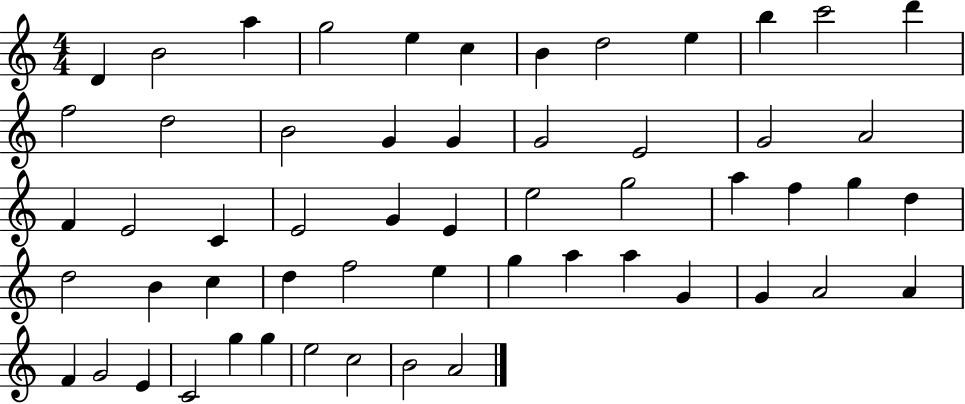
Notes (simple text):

D4/q B4/h A5/q G5/h E5/q C5/q B4/q D5/h E5/q B5/q C6/h D6/q F5/h D5/h B4/h G4/q G4/q G4/h E4/h G4/h A4/h F4/q E4/h C4/q E4/h G4/q E4/q E5/h G5/h A5/q F5/q G5/q D5/q D5/h B4/q C5/q D5/q F5/h E5/q G5/q A5/q A5/q G4/q G4/q A4/h A4/q F4/q G4/h E4/q C4/h G5/q G5/q E5/h C5/h B4/h A4/h